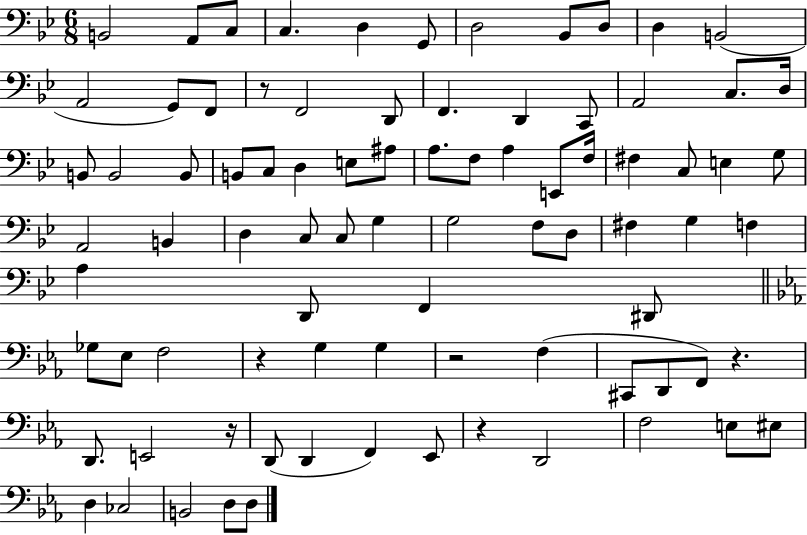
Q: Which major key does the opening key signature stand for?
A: Bb major